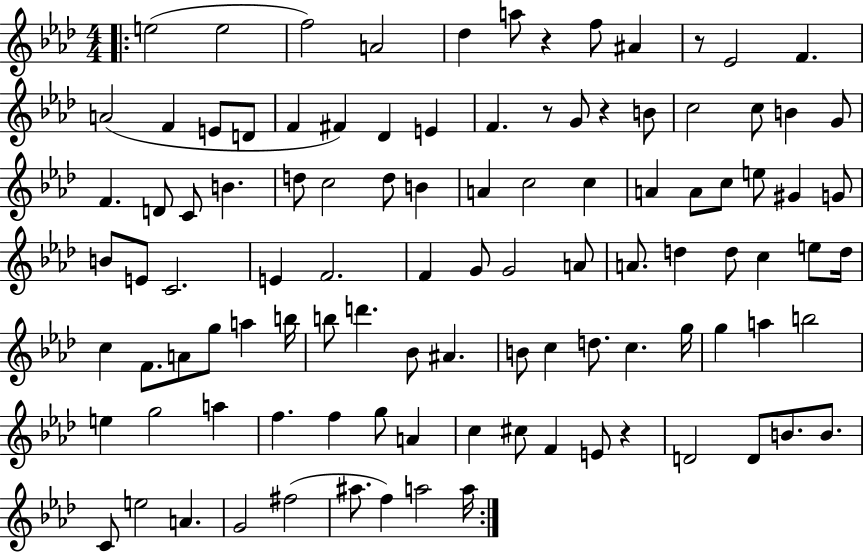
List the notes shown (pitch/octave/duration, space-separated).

E5/h E5/h F5/h A4/h Db5/q A5/e R/q F5/e A#4/q R/e Eb4/h F4/q. A4/h F4/q E4/e D4/e F4/q F#4/q Db4/q E4/q F4/q. R/e G4/e R/q B4/e C5/h C5/e B4/q G4/e F4/q. D4/e C4/e B4/q. D5/e C5/h D5/e B4/q A4/q C5/h C5/q A4/q A4/e C5/e E5/e G#4/q G4/e B4/e E4/e C4/h. E4/q F4/h. F4/q G4/e G4/h A4/e A4/e. D5/q D5/e C5/q E5/e D5/s C5/q F4/e. A4/e G5/e A5/q B5/s B5/e D6/q. Bb4/e A#4/q. B4/e C5/q D5/e. C5/q. G5/s G5/q A5/q B5/h E5/q G5/h A5/q F5/q. F5/q G5/e A4/q C5/q C#5/e F4/q E4/e R/q D4/h D4/e B4/e. B4/e. C4/e E5/h A4/q. G4/h F#5/h A#5/e. F5/q A5/h A5/s